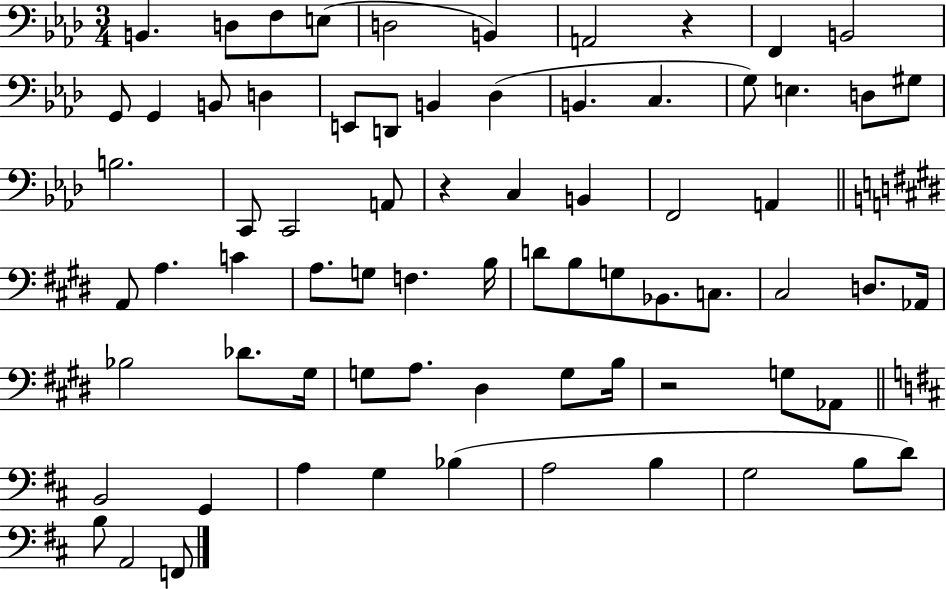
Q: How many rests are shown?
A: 3